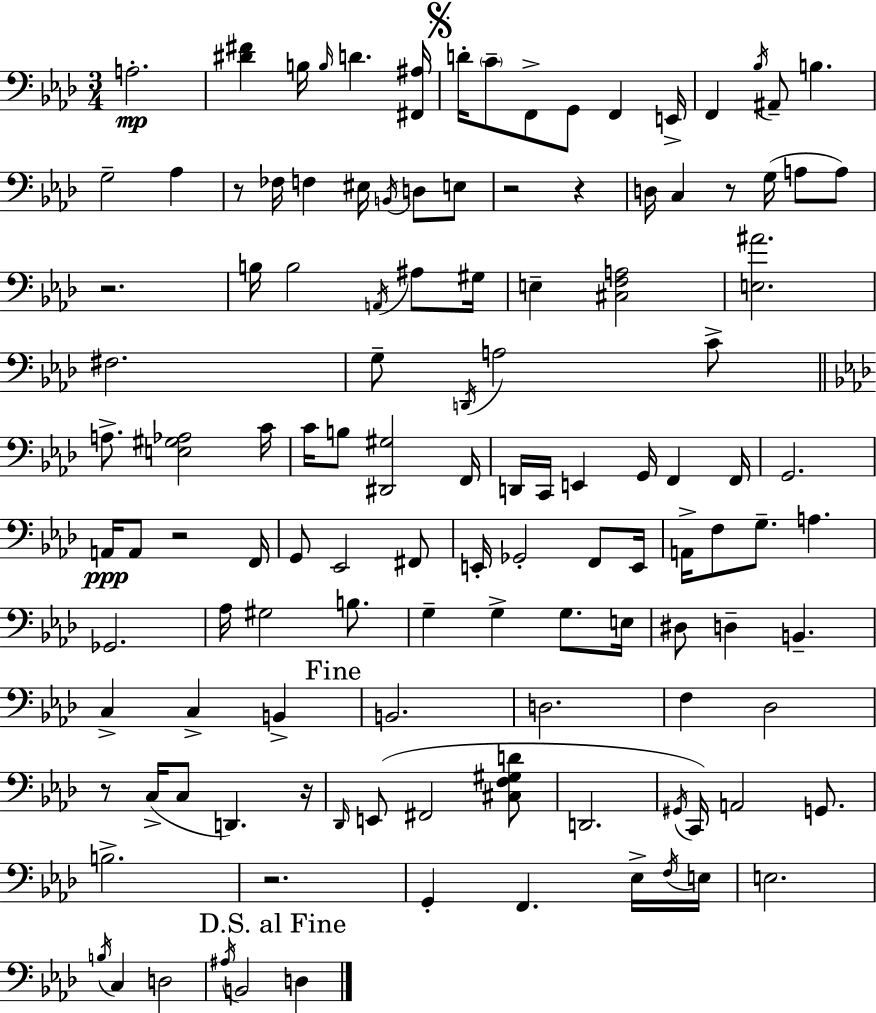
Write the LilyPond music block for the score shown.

{
  \clef bass
  \numericTimeSignature
  \time 3/4
  \key aes \major
  a2.-.\mp | <dis' fis'>4 b16 \grace { b16 } d'4. <fis, ais>16 | \mark \markup { \musicglyph "scripts.segno" } d'16-. \parenthesize c'8-- f,8-> g,8 f,4 e,16-> | f,4 \acciaccatura { bes16 } ais,8-- b4. | \break g2-- aes4 | r8 fes16 f4 eis16 \acciaccatura { b,16 } d8 e8 | r2 r4 | d16 c4 r8 g16( a8 a8) | \break r2. | b16 b2 \acciaccatura { a,16 } ais8 gis16 | e4-- <cis f a>2 | <e ais'>2. | \break fis2. | g8-- \acciaccatura { d,16 } a2 c'8-> | \bar "||" \break \key aes \major a8.-> <e gis aes>2 c'16 | c'16 b8 <dis, gis>2 f,16 | d,16 c,16 e,4 g,16 f,4 f,16 | g,2. | \break a,16\ppp a,8 r2 f,16 | g,8 ees,2 fis,8 | e,16-. ges,2-. f,8 e,16 | a,16-> f8 g8.-- a4. | \break ges,2. | aes16 gis2 b8. | g4-- g4-> g8. e16 | dis8 d4-- b,4.-- | \break c4-> c4-> b,4-> | \once \override Score.RehearsalMark.break-visibility = #begin-of-line-invisible \once \override Score.RehearsalMark.self-alignment-X = #RIGHT \mark "Fine" b,2. | d2. | f4 des2 | \break r8 c16->( c8 d,4.) r16 | \grace { des,16 } e,8( fis,2 <cis f gis d'>8 | d,2. | \acciaccatura { gis,16 } c,16) a,2 g,8. | \break b2.-> | r2. | g,4-. f,4. ees16-> \acciaccatura { f16 } e16 | e2. | \break \acciaccatura { b16 } c4 d2 | \acciaccatura { ais16 } b,2 d4 | \once \override Score.RehearsalMark.break-visibility = #begin-of-line-invisible \once \override Score.RehearsalMark.self-alignment-X = #RIGHT \mark "D.S. al Fine" \bar "|."
}